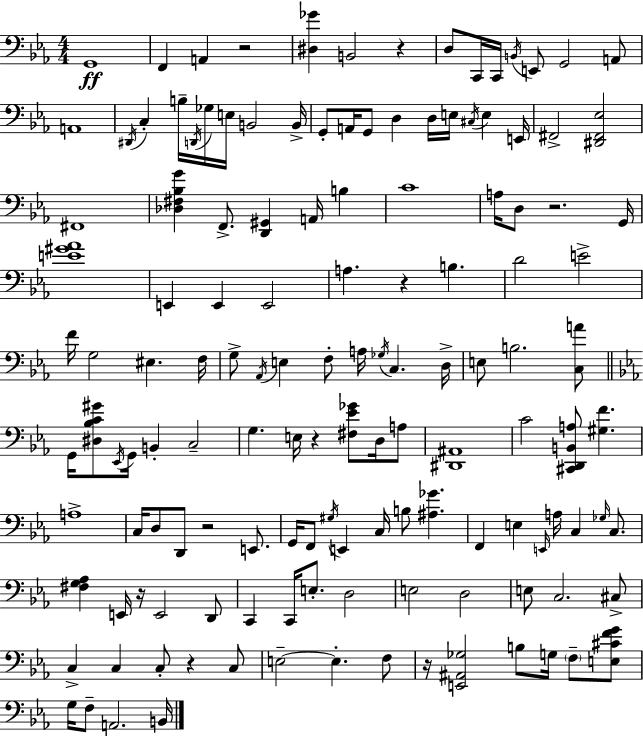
X:1
T:
M:4/4
L:1/8
K:Eb clef=bass
!ff!G,,8 | F,,2 =A,,2 z4 | [^D,_G]2 =B,,4 z2 | D, C,,/2 C,,/2 {/=B,,/2} =E,, G,,4 =A,, |
=A,,8 | {/^D,,/2} .C,2 !tenuto!=B,/2 {/=D,,/2} _G,/2 =E,/2 =B,,4 !accent!=B,,/2 | .G,, =A,,/2 G,, D,2 D,/2 =E,/2 {/^C,/2} =E,2 =E,,/2 | !accent!^F,,4 [^D,,^F,,E,]4 |
^F,,8 | [_D,^F,B,G]2 !accent!=F,,3/2 [=D,,^G,,]2 =A,,/2 =B,2 | C8 | =A,/2 D, z6 G,,/2 |
[=E^GA]8 | =E,,2 =E,,2 =E,,4 | =A,3 z2 =B,3 | D4 !accent!=E4 |
F/2 G,4 ^E,3 F,/2 | !accent!G, {/A,,/2} =E,2 .F, =A,/2 {/_G,/2} C,3 !accent!D,/2 | =E, =B,6 [C,=A] ||
K:Cm clef=bass
G,,/2 [^D,B,C^G] {/E,,/2} =G,,/2 .=B,,2 !tenuto!C,4 | G,3 =E,/2 z2 [^F,_E_G] D,/2 =A, | [^D,,^A,,]8 | C4 [^C,,D,,=B,,=A,] [^G,F]3 |
!accent!=A,8 | C,/2 D, D,, z4 =E,,3/2 | G,,/2 F,, {/^G,/2} =E,,2 C,/2 =B, [^A,_G]3 | F,,2 =E,2 {=E,,/2} =A,/2 C,2 {_G,/2} C,3/2 |
[^F,G,A,]2 =E,,/2 z/2 =E,,4 D,, | C,,2 C,,/2 .=E,3/2 D,4 | =E,4 D,4 | =E, C,6 !accent!^C, |
!accent!C,2 C,2 .C, z2 C, | !tenuto!=E,4- .=E,3 F, | z/2 [=E,,^A,,_G,]4 =B, =G,/2 !tenuto!F, [=E,^CF=G] | G,/2 !tenuto!F, =A,,6 =B,,/2 |]